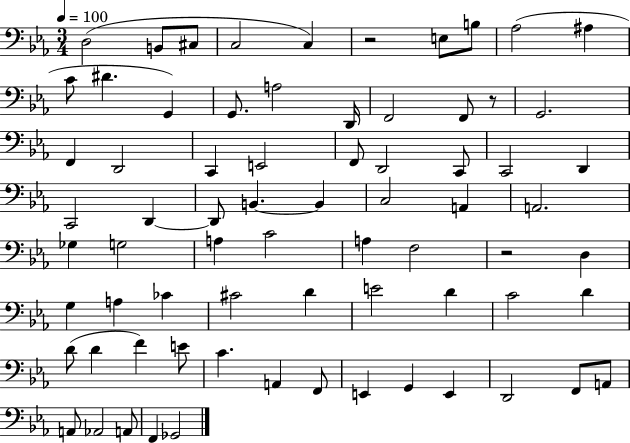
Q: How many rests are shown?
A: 3